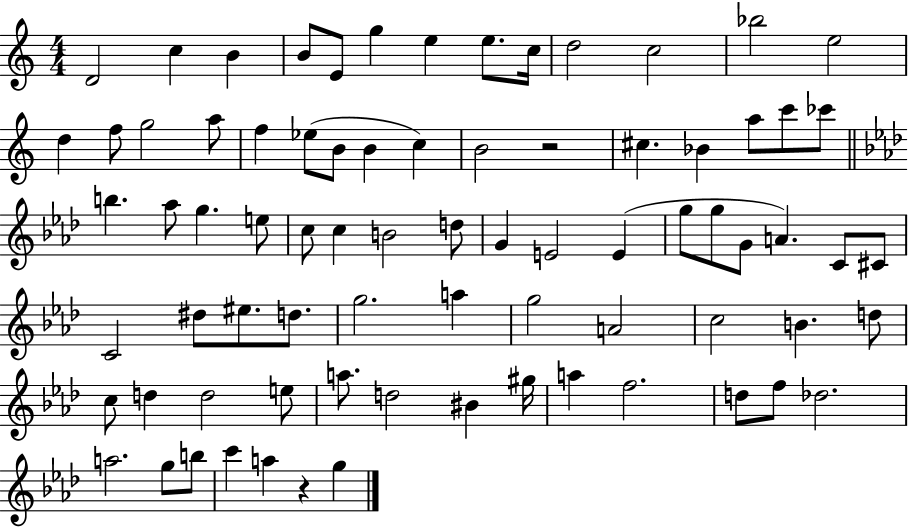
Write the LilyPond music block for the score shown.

{
  \clef treble
  \numericTimeSignature
  \time 4/4
  \key c \major
  d'2 c''4 b'4 | b'8 e'8 g''4 e''4 e''8. c''16 | d''2 c''2 | bes''2 e''2 | \break d''4 f''8 g''2 a''8 | f''4 ees''8( b'8 b'4 c''4) | b'2 r2 | cis''4. bes'4 a''8 c'''8 ces'''8 | \break \bar "||" \break \key aes \major b''4. aes''8 g''4. e''8 | c''8 c''4 b'2 d''8 | g'4 e'2 e'4( | g''8 g''8 g'8 a'4.) c'8 cis'8 | \break c'2 dis''8 eis''8. d''8. | g''2. a''4 | g''2 a'2 | c''2 b'4. d''8 | \break c''8 d''4 d''2 e''8 | a''8. d''2 bis'4 gis''16 | a''4 f''2. | d''8 f''8 des''2. | \break a''2. g''8 b''8 | c'''4 a''4 r4 g''4 | \bar "|."
}